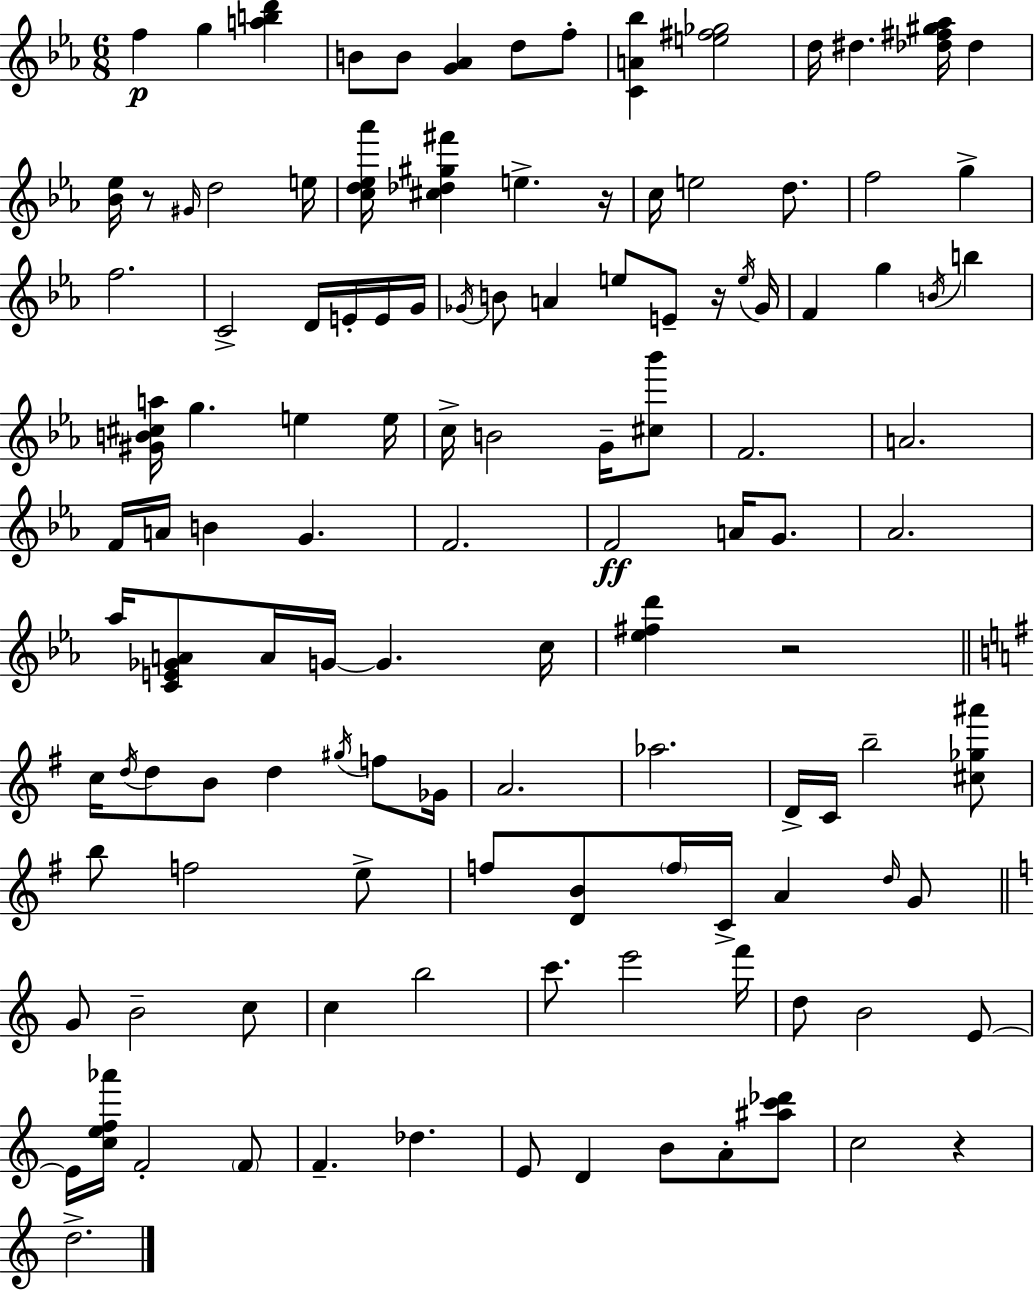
F5/q G5/q [A5,B5,D6]/q B4/e B4/e [G4,Ab4]/q D5/e F5/e [C4,A4,Bb5]/q [E5,F#5,Gb5]/h D5/s D#5/q. [Db5,F#5,G#5,Ab5]/s Db5/q [Bb4,Eb5]/s R/e {G#4/s} D5/h E5/s [C5,D5,Eb5,Ab6]/s [C#5,Db5,G#5,F#6]/q E5/q. R/s C5/s E5/h D5/e. F5/h G5/q F5/h. C4/h D4/s E4/s E4/s G4/s {Gb4/s} B4/e A4/q E5/e E4/e R/s {E5/s} Gb4/s F4/q G5/q {B4/s} B5/q [G#4,B4,C#5,A5]/s G5/q. E5/q E5/s C5/s B4/h G4/s [C#5,Bb6]/e F4/h. A4/h. F4/s A4/s B4/q G4/q. F4/h. F4/h A4/s G4/e. Ab4/h. Ab5/s [C4,E4,Gb4,A4]/e A4/s G4/s G4/q. C5/s [Eb5,F#5,D6]/q R/h C5/s {D5/s} D5/e B4/e D5/q {G#5/s} F5/e Gb4/s A4/h. Ab5/h. D4/s C4/s B5/h [C#5,Gb5,A#6]/e B5/e F5/h E5/e F5/e [D4,B4]/e F5/s C4/s A4/q {D5/s} G4/e G4/e B4/h C5/e C5/q B5/h C6/e. E6/h F6/s D5/e B4/h E4/e E4/s [C5,E5,F5,Ab6]/s F4/h F4/e F4/q. Db5/q. E4/e D4/q B4/e A4/e [A#5,C6,Db6]/e C5/h R/q D5/h.